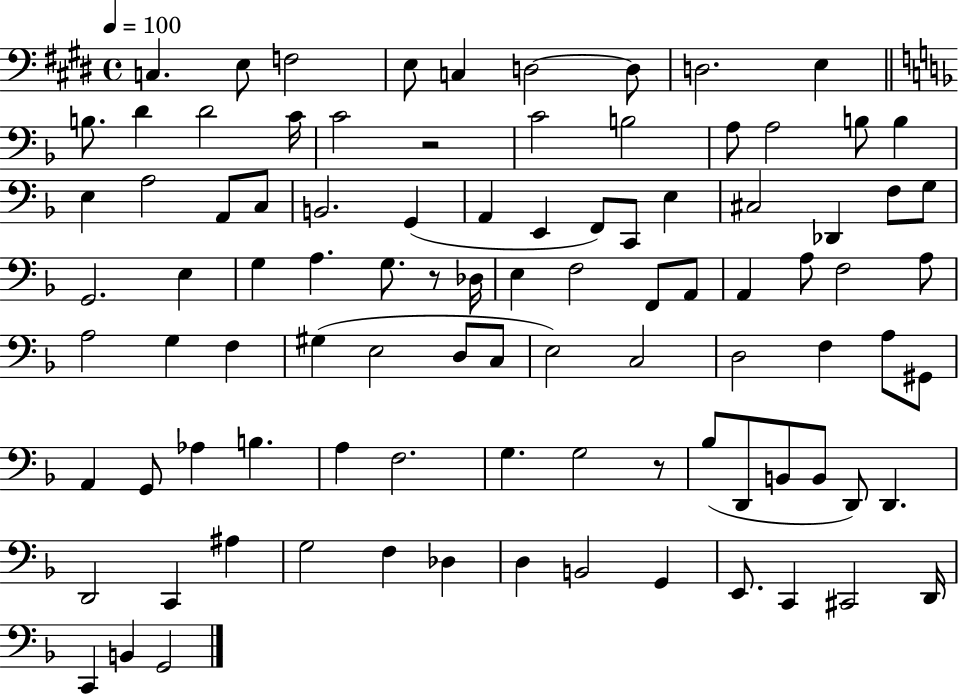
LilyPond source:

{
  \clef bass
  \time 4/4
  \defaultTimeSignature
  \key e \major
  \tempo 4 = 100
  c4. e8 f2 | e8 c4 d2~ d8 | d2. e4 | \bar "||" \break \key f \major b8. d'4 d'2 c'16 | c'2 r2 | c'2 b2 | a8 a2 b8 b4 | \break e4 a2 a,8 c8 | b,2. g,4( | a,4 e,4 f,8) c,8 e4 | cis2 des,4 f8 g8 | \break g,2. e4 | g4 a4. g8. r8 des16 | e4 f2 f,8 a,8 | a,4 a8 f2 a8 | \break a2 g4 f4 | gis4( e2 d8 c8 | e2) c2 | d2 f4 a8 gis,8 | \break a,4 g,8 aes4 b4. | a4 f2. | g4. g2 r8 | bes8( d,8 b,8 b,8 d,8) d,4. | \break d,2 c,4 ais4 | g2 f4 des4 | d4 b,2 g,4 | e,8. c,4 cis,2 d,16 | \break c,4 b,4 g,2 | \bar "|."
}